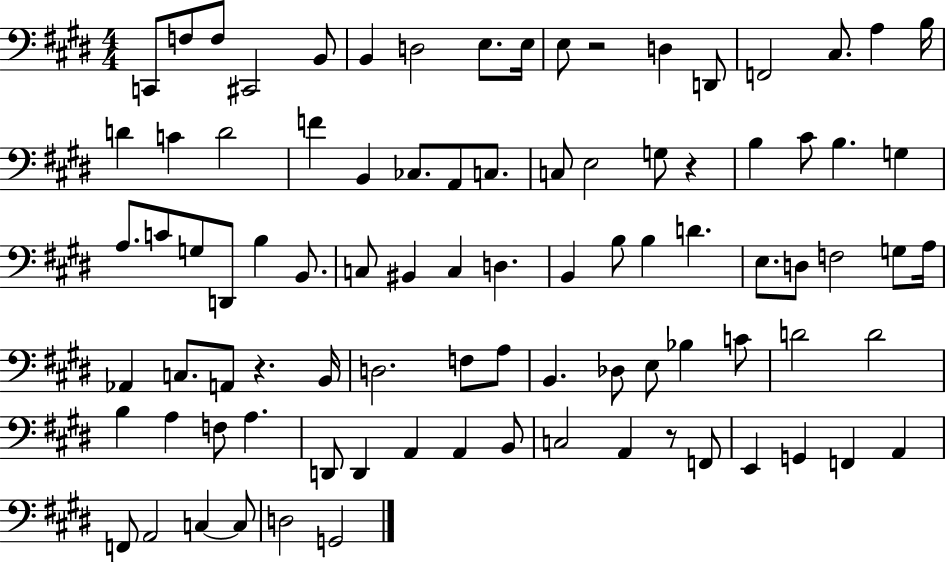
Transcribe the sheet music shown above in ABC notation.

X:1
T:
M:4/4
L:1/8
K:E clef=bass
=C,, =F, =F, ^C,,4 B,, | B,,2 =D,4 E,3/2 E,/2 | E, z4 =D,2 =D,, | =F,,4 C,3/2 A,2 B,/2 |
=D2 =C2 =D4 | =F2 B,,2 _C,3/2 A,, =C,3/2 | =C, E,4 =G, z2 | B,2 C B,3 =G,2 |
A,3/2 =C =G, =D,, B,2 B,,3/2 | =C, ^B,,2 =C,2 =D,3 | B,,2 B, B,2 =D3 | E,3/2 =D, =F,4 =G, A,/2 |
_A,,2 =C,3/2 =A,, z3 B,,/2 | =D,6 =F, A, | B,,3 _D, E, _B,2 =C | =D4 =D4 |
B,2 A,2 =F, A,3 | =D,, =D,,2 A,,2 A,,2 B,, | =C,4 A,,2 z =F,, | E,,2 =G,,2 =F,,2 A,,2 |
=F,, A,,4 =C,2- =C, | =D,4 =G,,4 |]